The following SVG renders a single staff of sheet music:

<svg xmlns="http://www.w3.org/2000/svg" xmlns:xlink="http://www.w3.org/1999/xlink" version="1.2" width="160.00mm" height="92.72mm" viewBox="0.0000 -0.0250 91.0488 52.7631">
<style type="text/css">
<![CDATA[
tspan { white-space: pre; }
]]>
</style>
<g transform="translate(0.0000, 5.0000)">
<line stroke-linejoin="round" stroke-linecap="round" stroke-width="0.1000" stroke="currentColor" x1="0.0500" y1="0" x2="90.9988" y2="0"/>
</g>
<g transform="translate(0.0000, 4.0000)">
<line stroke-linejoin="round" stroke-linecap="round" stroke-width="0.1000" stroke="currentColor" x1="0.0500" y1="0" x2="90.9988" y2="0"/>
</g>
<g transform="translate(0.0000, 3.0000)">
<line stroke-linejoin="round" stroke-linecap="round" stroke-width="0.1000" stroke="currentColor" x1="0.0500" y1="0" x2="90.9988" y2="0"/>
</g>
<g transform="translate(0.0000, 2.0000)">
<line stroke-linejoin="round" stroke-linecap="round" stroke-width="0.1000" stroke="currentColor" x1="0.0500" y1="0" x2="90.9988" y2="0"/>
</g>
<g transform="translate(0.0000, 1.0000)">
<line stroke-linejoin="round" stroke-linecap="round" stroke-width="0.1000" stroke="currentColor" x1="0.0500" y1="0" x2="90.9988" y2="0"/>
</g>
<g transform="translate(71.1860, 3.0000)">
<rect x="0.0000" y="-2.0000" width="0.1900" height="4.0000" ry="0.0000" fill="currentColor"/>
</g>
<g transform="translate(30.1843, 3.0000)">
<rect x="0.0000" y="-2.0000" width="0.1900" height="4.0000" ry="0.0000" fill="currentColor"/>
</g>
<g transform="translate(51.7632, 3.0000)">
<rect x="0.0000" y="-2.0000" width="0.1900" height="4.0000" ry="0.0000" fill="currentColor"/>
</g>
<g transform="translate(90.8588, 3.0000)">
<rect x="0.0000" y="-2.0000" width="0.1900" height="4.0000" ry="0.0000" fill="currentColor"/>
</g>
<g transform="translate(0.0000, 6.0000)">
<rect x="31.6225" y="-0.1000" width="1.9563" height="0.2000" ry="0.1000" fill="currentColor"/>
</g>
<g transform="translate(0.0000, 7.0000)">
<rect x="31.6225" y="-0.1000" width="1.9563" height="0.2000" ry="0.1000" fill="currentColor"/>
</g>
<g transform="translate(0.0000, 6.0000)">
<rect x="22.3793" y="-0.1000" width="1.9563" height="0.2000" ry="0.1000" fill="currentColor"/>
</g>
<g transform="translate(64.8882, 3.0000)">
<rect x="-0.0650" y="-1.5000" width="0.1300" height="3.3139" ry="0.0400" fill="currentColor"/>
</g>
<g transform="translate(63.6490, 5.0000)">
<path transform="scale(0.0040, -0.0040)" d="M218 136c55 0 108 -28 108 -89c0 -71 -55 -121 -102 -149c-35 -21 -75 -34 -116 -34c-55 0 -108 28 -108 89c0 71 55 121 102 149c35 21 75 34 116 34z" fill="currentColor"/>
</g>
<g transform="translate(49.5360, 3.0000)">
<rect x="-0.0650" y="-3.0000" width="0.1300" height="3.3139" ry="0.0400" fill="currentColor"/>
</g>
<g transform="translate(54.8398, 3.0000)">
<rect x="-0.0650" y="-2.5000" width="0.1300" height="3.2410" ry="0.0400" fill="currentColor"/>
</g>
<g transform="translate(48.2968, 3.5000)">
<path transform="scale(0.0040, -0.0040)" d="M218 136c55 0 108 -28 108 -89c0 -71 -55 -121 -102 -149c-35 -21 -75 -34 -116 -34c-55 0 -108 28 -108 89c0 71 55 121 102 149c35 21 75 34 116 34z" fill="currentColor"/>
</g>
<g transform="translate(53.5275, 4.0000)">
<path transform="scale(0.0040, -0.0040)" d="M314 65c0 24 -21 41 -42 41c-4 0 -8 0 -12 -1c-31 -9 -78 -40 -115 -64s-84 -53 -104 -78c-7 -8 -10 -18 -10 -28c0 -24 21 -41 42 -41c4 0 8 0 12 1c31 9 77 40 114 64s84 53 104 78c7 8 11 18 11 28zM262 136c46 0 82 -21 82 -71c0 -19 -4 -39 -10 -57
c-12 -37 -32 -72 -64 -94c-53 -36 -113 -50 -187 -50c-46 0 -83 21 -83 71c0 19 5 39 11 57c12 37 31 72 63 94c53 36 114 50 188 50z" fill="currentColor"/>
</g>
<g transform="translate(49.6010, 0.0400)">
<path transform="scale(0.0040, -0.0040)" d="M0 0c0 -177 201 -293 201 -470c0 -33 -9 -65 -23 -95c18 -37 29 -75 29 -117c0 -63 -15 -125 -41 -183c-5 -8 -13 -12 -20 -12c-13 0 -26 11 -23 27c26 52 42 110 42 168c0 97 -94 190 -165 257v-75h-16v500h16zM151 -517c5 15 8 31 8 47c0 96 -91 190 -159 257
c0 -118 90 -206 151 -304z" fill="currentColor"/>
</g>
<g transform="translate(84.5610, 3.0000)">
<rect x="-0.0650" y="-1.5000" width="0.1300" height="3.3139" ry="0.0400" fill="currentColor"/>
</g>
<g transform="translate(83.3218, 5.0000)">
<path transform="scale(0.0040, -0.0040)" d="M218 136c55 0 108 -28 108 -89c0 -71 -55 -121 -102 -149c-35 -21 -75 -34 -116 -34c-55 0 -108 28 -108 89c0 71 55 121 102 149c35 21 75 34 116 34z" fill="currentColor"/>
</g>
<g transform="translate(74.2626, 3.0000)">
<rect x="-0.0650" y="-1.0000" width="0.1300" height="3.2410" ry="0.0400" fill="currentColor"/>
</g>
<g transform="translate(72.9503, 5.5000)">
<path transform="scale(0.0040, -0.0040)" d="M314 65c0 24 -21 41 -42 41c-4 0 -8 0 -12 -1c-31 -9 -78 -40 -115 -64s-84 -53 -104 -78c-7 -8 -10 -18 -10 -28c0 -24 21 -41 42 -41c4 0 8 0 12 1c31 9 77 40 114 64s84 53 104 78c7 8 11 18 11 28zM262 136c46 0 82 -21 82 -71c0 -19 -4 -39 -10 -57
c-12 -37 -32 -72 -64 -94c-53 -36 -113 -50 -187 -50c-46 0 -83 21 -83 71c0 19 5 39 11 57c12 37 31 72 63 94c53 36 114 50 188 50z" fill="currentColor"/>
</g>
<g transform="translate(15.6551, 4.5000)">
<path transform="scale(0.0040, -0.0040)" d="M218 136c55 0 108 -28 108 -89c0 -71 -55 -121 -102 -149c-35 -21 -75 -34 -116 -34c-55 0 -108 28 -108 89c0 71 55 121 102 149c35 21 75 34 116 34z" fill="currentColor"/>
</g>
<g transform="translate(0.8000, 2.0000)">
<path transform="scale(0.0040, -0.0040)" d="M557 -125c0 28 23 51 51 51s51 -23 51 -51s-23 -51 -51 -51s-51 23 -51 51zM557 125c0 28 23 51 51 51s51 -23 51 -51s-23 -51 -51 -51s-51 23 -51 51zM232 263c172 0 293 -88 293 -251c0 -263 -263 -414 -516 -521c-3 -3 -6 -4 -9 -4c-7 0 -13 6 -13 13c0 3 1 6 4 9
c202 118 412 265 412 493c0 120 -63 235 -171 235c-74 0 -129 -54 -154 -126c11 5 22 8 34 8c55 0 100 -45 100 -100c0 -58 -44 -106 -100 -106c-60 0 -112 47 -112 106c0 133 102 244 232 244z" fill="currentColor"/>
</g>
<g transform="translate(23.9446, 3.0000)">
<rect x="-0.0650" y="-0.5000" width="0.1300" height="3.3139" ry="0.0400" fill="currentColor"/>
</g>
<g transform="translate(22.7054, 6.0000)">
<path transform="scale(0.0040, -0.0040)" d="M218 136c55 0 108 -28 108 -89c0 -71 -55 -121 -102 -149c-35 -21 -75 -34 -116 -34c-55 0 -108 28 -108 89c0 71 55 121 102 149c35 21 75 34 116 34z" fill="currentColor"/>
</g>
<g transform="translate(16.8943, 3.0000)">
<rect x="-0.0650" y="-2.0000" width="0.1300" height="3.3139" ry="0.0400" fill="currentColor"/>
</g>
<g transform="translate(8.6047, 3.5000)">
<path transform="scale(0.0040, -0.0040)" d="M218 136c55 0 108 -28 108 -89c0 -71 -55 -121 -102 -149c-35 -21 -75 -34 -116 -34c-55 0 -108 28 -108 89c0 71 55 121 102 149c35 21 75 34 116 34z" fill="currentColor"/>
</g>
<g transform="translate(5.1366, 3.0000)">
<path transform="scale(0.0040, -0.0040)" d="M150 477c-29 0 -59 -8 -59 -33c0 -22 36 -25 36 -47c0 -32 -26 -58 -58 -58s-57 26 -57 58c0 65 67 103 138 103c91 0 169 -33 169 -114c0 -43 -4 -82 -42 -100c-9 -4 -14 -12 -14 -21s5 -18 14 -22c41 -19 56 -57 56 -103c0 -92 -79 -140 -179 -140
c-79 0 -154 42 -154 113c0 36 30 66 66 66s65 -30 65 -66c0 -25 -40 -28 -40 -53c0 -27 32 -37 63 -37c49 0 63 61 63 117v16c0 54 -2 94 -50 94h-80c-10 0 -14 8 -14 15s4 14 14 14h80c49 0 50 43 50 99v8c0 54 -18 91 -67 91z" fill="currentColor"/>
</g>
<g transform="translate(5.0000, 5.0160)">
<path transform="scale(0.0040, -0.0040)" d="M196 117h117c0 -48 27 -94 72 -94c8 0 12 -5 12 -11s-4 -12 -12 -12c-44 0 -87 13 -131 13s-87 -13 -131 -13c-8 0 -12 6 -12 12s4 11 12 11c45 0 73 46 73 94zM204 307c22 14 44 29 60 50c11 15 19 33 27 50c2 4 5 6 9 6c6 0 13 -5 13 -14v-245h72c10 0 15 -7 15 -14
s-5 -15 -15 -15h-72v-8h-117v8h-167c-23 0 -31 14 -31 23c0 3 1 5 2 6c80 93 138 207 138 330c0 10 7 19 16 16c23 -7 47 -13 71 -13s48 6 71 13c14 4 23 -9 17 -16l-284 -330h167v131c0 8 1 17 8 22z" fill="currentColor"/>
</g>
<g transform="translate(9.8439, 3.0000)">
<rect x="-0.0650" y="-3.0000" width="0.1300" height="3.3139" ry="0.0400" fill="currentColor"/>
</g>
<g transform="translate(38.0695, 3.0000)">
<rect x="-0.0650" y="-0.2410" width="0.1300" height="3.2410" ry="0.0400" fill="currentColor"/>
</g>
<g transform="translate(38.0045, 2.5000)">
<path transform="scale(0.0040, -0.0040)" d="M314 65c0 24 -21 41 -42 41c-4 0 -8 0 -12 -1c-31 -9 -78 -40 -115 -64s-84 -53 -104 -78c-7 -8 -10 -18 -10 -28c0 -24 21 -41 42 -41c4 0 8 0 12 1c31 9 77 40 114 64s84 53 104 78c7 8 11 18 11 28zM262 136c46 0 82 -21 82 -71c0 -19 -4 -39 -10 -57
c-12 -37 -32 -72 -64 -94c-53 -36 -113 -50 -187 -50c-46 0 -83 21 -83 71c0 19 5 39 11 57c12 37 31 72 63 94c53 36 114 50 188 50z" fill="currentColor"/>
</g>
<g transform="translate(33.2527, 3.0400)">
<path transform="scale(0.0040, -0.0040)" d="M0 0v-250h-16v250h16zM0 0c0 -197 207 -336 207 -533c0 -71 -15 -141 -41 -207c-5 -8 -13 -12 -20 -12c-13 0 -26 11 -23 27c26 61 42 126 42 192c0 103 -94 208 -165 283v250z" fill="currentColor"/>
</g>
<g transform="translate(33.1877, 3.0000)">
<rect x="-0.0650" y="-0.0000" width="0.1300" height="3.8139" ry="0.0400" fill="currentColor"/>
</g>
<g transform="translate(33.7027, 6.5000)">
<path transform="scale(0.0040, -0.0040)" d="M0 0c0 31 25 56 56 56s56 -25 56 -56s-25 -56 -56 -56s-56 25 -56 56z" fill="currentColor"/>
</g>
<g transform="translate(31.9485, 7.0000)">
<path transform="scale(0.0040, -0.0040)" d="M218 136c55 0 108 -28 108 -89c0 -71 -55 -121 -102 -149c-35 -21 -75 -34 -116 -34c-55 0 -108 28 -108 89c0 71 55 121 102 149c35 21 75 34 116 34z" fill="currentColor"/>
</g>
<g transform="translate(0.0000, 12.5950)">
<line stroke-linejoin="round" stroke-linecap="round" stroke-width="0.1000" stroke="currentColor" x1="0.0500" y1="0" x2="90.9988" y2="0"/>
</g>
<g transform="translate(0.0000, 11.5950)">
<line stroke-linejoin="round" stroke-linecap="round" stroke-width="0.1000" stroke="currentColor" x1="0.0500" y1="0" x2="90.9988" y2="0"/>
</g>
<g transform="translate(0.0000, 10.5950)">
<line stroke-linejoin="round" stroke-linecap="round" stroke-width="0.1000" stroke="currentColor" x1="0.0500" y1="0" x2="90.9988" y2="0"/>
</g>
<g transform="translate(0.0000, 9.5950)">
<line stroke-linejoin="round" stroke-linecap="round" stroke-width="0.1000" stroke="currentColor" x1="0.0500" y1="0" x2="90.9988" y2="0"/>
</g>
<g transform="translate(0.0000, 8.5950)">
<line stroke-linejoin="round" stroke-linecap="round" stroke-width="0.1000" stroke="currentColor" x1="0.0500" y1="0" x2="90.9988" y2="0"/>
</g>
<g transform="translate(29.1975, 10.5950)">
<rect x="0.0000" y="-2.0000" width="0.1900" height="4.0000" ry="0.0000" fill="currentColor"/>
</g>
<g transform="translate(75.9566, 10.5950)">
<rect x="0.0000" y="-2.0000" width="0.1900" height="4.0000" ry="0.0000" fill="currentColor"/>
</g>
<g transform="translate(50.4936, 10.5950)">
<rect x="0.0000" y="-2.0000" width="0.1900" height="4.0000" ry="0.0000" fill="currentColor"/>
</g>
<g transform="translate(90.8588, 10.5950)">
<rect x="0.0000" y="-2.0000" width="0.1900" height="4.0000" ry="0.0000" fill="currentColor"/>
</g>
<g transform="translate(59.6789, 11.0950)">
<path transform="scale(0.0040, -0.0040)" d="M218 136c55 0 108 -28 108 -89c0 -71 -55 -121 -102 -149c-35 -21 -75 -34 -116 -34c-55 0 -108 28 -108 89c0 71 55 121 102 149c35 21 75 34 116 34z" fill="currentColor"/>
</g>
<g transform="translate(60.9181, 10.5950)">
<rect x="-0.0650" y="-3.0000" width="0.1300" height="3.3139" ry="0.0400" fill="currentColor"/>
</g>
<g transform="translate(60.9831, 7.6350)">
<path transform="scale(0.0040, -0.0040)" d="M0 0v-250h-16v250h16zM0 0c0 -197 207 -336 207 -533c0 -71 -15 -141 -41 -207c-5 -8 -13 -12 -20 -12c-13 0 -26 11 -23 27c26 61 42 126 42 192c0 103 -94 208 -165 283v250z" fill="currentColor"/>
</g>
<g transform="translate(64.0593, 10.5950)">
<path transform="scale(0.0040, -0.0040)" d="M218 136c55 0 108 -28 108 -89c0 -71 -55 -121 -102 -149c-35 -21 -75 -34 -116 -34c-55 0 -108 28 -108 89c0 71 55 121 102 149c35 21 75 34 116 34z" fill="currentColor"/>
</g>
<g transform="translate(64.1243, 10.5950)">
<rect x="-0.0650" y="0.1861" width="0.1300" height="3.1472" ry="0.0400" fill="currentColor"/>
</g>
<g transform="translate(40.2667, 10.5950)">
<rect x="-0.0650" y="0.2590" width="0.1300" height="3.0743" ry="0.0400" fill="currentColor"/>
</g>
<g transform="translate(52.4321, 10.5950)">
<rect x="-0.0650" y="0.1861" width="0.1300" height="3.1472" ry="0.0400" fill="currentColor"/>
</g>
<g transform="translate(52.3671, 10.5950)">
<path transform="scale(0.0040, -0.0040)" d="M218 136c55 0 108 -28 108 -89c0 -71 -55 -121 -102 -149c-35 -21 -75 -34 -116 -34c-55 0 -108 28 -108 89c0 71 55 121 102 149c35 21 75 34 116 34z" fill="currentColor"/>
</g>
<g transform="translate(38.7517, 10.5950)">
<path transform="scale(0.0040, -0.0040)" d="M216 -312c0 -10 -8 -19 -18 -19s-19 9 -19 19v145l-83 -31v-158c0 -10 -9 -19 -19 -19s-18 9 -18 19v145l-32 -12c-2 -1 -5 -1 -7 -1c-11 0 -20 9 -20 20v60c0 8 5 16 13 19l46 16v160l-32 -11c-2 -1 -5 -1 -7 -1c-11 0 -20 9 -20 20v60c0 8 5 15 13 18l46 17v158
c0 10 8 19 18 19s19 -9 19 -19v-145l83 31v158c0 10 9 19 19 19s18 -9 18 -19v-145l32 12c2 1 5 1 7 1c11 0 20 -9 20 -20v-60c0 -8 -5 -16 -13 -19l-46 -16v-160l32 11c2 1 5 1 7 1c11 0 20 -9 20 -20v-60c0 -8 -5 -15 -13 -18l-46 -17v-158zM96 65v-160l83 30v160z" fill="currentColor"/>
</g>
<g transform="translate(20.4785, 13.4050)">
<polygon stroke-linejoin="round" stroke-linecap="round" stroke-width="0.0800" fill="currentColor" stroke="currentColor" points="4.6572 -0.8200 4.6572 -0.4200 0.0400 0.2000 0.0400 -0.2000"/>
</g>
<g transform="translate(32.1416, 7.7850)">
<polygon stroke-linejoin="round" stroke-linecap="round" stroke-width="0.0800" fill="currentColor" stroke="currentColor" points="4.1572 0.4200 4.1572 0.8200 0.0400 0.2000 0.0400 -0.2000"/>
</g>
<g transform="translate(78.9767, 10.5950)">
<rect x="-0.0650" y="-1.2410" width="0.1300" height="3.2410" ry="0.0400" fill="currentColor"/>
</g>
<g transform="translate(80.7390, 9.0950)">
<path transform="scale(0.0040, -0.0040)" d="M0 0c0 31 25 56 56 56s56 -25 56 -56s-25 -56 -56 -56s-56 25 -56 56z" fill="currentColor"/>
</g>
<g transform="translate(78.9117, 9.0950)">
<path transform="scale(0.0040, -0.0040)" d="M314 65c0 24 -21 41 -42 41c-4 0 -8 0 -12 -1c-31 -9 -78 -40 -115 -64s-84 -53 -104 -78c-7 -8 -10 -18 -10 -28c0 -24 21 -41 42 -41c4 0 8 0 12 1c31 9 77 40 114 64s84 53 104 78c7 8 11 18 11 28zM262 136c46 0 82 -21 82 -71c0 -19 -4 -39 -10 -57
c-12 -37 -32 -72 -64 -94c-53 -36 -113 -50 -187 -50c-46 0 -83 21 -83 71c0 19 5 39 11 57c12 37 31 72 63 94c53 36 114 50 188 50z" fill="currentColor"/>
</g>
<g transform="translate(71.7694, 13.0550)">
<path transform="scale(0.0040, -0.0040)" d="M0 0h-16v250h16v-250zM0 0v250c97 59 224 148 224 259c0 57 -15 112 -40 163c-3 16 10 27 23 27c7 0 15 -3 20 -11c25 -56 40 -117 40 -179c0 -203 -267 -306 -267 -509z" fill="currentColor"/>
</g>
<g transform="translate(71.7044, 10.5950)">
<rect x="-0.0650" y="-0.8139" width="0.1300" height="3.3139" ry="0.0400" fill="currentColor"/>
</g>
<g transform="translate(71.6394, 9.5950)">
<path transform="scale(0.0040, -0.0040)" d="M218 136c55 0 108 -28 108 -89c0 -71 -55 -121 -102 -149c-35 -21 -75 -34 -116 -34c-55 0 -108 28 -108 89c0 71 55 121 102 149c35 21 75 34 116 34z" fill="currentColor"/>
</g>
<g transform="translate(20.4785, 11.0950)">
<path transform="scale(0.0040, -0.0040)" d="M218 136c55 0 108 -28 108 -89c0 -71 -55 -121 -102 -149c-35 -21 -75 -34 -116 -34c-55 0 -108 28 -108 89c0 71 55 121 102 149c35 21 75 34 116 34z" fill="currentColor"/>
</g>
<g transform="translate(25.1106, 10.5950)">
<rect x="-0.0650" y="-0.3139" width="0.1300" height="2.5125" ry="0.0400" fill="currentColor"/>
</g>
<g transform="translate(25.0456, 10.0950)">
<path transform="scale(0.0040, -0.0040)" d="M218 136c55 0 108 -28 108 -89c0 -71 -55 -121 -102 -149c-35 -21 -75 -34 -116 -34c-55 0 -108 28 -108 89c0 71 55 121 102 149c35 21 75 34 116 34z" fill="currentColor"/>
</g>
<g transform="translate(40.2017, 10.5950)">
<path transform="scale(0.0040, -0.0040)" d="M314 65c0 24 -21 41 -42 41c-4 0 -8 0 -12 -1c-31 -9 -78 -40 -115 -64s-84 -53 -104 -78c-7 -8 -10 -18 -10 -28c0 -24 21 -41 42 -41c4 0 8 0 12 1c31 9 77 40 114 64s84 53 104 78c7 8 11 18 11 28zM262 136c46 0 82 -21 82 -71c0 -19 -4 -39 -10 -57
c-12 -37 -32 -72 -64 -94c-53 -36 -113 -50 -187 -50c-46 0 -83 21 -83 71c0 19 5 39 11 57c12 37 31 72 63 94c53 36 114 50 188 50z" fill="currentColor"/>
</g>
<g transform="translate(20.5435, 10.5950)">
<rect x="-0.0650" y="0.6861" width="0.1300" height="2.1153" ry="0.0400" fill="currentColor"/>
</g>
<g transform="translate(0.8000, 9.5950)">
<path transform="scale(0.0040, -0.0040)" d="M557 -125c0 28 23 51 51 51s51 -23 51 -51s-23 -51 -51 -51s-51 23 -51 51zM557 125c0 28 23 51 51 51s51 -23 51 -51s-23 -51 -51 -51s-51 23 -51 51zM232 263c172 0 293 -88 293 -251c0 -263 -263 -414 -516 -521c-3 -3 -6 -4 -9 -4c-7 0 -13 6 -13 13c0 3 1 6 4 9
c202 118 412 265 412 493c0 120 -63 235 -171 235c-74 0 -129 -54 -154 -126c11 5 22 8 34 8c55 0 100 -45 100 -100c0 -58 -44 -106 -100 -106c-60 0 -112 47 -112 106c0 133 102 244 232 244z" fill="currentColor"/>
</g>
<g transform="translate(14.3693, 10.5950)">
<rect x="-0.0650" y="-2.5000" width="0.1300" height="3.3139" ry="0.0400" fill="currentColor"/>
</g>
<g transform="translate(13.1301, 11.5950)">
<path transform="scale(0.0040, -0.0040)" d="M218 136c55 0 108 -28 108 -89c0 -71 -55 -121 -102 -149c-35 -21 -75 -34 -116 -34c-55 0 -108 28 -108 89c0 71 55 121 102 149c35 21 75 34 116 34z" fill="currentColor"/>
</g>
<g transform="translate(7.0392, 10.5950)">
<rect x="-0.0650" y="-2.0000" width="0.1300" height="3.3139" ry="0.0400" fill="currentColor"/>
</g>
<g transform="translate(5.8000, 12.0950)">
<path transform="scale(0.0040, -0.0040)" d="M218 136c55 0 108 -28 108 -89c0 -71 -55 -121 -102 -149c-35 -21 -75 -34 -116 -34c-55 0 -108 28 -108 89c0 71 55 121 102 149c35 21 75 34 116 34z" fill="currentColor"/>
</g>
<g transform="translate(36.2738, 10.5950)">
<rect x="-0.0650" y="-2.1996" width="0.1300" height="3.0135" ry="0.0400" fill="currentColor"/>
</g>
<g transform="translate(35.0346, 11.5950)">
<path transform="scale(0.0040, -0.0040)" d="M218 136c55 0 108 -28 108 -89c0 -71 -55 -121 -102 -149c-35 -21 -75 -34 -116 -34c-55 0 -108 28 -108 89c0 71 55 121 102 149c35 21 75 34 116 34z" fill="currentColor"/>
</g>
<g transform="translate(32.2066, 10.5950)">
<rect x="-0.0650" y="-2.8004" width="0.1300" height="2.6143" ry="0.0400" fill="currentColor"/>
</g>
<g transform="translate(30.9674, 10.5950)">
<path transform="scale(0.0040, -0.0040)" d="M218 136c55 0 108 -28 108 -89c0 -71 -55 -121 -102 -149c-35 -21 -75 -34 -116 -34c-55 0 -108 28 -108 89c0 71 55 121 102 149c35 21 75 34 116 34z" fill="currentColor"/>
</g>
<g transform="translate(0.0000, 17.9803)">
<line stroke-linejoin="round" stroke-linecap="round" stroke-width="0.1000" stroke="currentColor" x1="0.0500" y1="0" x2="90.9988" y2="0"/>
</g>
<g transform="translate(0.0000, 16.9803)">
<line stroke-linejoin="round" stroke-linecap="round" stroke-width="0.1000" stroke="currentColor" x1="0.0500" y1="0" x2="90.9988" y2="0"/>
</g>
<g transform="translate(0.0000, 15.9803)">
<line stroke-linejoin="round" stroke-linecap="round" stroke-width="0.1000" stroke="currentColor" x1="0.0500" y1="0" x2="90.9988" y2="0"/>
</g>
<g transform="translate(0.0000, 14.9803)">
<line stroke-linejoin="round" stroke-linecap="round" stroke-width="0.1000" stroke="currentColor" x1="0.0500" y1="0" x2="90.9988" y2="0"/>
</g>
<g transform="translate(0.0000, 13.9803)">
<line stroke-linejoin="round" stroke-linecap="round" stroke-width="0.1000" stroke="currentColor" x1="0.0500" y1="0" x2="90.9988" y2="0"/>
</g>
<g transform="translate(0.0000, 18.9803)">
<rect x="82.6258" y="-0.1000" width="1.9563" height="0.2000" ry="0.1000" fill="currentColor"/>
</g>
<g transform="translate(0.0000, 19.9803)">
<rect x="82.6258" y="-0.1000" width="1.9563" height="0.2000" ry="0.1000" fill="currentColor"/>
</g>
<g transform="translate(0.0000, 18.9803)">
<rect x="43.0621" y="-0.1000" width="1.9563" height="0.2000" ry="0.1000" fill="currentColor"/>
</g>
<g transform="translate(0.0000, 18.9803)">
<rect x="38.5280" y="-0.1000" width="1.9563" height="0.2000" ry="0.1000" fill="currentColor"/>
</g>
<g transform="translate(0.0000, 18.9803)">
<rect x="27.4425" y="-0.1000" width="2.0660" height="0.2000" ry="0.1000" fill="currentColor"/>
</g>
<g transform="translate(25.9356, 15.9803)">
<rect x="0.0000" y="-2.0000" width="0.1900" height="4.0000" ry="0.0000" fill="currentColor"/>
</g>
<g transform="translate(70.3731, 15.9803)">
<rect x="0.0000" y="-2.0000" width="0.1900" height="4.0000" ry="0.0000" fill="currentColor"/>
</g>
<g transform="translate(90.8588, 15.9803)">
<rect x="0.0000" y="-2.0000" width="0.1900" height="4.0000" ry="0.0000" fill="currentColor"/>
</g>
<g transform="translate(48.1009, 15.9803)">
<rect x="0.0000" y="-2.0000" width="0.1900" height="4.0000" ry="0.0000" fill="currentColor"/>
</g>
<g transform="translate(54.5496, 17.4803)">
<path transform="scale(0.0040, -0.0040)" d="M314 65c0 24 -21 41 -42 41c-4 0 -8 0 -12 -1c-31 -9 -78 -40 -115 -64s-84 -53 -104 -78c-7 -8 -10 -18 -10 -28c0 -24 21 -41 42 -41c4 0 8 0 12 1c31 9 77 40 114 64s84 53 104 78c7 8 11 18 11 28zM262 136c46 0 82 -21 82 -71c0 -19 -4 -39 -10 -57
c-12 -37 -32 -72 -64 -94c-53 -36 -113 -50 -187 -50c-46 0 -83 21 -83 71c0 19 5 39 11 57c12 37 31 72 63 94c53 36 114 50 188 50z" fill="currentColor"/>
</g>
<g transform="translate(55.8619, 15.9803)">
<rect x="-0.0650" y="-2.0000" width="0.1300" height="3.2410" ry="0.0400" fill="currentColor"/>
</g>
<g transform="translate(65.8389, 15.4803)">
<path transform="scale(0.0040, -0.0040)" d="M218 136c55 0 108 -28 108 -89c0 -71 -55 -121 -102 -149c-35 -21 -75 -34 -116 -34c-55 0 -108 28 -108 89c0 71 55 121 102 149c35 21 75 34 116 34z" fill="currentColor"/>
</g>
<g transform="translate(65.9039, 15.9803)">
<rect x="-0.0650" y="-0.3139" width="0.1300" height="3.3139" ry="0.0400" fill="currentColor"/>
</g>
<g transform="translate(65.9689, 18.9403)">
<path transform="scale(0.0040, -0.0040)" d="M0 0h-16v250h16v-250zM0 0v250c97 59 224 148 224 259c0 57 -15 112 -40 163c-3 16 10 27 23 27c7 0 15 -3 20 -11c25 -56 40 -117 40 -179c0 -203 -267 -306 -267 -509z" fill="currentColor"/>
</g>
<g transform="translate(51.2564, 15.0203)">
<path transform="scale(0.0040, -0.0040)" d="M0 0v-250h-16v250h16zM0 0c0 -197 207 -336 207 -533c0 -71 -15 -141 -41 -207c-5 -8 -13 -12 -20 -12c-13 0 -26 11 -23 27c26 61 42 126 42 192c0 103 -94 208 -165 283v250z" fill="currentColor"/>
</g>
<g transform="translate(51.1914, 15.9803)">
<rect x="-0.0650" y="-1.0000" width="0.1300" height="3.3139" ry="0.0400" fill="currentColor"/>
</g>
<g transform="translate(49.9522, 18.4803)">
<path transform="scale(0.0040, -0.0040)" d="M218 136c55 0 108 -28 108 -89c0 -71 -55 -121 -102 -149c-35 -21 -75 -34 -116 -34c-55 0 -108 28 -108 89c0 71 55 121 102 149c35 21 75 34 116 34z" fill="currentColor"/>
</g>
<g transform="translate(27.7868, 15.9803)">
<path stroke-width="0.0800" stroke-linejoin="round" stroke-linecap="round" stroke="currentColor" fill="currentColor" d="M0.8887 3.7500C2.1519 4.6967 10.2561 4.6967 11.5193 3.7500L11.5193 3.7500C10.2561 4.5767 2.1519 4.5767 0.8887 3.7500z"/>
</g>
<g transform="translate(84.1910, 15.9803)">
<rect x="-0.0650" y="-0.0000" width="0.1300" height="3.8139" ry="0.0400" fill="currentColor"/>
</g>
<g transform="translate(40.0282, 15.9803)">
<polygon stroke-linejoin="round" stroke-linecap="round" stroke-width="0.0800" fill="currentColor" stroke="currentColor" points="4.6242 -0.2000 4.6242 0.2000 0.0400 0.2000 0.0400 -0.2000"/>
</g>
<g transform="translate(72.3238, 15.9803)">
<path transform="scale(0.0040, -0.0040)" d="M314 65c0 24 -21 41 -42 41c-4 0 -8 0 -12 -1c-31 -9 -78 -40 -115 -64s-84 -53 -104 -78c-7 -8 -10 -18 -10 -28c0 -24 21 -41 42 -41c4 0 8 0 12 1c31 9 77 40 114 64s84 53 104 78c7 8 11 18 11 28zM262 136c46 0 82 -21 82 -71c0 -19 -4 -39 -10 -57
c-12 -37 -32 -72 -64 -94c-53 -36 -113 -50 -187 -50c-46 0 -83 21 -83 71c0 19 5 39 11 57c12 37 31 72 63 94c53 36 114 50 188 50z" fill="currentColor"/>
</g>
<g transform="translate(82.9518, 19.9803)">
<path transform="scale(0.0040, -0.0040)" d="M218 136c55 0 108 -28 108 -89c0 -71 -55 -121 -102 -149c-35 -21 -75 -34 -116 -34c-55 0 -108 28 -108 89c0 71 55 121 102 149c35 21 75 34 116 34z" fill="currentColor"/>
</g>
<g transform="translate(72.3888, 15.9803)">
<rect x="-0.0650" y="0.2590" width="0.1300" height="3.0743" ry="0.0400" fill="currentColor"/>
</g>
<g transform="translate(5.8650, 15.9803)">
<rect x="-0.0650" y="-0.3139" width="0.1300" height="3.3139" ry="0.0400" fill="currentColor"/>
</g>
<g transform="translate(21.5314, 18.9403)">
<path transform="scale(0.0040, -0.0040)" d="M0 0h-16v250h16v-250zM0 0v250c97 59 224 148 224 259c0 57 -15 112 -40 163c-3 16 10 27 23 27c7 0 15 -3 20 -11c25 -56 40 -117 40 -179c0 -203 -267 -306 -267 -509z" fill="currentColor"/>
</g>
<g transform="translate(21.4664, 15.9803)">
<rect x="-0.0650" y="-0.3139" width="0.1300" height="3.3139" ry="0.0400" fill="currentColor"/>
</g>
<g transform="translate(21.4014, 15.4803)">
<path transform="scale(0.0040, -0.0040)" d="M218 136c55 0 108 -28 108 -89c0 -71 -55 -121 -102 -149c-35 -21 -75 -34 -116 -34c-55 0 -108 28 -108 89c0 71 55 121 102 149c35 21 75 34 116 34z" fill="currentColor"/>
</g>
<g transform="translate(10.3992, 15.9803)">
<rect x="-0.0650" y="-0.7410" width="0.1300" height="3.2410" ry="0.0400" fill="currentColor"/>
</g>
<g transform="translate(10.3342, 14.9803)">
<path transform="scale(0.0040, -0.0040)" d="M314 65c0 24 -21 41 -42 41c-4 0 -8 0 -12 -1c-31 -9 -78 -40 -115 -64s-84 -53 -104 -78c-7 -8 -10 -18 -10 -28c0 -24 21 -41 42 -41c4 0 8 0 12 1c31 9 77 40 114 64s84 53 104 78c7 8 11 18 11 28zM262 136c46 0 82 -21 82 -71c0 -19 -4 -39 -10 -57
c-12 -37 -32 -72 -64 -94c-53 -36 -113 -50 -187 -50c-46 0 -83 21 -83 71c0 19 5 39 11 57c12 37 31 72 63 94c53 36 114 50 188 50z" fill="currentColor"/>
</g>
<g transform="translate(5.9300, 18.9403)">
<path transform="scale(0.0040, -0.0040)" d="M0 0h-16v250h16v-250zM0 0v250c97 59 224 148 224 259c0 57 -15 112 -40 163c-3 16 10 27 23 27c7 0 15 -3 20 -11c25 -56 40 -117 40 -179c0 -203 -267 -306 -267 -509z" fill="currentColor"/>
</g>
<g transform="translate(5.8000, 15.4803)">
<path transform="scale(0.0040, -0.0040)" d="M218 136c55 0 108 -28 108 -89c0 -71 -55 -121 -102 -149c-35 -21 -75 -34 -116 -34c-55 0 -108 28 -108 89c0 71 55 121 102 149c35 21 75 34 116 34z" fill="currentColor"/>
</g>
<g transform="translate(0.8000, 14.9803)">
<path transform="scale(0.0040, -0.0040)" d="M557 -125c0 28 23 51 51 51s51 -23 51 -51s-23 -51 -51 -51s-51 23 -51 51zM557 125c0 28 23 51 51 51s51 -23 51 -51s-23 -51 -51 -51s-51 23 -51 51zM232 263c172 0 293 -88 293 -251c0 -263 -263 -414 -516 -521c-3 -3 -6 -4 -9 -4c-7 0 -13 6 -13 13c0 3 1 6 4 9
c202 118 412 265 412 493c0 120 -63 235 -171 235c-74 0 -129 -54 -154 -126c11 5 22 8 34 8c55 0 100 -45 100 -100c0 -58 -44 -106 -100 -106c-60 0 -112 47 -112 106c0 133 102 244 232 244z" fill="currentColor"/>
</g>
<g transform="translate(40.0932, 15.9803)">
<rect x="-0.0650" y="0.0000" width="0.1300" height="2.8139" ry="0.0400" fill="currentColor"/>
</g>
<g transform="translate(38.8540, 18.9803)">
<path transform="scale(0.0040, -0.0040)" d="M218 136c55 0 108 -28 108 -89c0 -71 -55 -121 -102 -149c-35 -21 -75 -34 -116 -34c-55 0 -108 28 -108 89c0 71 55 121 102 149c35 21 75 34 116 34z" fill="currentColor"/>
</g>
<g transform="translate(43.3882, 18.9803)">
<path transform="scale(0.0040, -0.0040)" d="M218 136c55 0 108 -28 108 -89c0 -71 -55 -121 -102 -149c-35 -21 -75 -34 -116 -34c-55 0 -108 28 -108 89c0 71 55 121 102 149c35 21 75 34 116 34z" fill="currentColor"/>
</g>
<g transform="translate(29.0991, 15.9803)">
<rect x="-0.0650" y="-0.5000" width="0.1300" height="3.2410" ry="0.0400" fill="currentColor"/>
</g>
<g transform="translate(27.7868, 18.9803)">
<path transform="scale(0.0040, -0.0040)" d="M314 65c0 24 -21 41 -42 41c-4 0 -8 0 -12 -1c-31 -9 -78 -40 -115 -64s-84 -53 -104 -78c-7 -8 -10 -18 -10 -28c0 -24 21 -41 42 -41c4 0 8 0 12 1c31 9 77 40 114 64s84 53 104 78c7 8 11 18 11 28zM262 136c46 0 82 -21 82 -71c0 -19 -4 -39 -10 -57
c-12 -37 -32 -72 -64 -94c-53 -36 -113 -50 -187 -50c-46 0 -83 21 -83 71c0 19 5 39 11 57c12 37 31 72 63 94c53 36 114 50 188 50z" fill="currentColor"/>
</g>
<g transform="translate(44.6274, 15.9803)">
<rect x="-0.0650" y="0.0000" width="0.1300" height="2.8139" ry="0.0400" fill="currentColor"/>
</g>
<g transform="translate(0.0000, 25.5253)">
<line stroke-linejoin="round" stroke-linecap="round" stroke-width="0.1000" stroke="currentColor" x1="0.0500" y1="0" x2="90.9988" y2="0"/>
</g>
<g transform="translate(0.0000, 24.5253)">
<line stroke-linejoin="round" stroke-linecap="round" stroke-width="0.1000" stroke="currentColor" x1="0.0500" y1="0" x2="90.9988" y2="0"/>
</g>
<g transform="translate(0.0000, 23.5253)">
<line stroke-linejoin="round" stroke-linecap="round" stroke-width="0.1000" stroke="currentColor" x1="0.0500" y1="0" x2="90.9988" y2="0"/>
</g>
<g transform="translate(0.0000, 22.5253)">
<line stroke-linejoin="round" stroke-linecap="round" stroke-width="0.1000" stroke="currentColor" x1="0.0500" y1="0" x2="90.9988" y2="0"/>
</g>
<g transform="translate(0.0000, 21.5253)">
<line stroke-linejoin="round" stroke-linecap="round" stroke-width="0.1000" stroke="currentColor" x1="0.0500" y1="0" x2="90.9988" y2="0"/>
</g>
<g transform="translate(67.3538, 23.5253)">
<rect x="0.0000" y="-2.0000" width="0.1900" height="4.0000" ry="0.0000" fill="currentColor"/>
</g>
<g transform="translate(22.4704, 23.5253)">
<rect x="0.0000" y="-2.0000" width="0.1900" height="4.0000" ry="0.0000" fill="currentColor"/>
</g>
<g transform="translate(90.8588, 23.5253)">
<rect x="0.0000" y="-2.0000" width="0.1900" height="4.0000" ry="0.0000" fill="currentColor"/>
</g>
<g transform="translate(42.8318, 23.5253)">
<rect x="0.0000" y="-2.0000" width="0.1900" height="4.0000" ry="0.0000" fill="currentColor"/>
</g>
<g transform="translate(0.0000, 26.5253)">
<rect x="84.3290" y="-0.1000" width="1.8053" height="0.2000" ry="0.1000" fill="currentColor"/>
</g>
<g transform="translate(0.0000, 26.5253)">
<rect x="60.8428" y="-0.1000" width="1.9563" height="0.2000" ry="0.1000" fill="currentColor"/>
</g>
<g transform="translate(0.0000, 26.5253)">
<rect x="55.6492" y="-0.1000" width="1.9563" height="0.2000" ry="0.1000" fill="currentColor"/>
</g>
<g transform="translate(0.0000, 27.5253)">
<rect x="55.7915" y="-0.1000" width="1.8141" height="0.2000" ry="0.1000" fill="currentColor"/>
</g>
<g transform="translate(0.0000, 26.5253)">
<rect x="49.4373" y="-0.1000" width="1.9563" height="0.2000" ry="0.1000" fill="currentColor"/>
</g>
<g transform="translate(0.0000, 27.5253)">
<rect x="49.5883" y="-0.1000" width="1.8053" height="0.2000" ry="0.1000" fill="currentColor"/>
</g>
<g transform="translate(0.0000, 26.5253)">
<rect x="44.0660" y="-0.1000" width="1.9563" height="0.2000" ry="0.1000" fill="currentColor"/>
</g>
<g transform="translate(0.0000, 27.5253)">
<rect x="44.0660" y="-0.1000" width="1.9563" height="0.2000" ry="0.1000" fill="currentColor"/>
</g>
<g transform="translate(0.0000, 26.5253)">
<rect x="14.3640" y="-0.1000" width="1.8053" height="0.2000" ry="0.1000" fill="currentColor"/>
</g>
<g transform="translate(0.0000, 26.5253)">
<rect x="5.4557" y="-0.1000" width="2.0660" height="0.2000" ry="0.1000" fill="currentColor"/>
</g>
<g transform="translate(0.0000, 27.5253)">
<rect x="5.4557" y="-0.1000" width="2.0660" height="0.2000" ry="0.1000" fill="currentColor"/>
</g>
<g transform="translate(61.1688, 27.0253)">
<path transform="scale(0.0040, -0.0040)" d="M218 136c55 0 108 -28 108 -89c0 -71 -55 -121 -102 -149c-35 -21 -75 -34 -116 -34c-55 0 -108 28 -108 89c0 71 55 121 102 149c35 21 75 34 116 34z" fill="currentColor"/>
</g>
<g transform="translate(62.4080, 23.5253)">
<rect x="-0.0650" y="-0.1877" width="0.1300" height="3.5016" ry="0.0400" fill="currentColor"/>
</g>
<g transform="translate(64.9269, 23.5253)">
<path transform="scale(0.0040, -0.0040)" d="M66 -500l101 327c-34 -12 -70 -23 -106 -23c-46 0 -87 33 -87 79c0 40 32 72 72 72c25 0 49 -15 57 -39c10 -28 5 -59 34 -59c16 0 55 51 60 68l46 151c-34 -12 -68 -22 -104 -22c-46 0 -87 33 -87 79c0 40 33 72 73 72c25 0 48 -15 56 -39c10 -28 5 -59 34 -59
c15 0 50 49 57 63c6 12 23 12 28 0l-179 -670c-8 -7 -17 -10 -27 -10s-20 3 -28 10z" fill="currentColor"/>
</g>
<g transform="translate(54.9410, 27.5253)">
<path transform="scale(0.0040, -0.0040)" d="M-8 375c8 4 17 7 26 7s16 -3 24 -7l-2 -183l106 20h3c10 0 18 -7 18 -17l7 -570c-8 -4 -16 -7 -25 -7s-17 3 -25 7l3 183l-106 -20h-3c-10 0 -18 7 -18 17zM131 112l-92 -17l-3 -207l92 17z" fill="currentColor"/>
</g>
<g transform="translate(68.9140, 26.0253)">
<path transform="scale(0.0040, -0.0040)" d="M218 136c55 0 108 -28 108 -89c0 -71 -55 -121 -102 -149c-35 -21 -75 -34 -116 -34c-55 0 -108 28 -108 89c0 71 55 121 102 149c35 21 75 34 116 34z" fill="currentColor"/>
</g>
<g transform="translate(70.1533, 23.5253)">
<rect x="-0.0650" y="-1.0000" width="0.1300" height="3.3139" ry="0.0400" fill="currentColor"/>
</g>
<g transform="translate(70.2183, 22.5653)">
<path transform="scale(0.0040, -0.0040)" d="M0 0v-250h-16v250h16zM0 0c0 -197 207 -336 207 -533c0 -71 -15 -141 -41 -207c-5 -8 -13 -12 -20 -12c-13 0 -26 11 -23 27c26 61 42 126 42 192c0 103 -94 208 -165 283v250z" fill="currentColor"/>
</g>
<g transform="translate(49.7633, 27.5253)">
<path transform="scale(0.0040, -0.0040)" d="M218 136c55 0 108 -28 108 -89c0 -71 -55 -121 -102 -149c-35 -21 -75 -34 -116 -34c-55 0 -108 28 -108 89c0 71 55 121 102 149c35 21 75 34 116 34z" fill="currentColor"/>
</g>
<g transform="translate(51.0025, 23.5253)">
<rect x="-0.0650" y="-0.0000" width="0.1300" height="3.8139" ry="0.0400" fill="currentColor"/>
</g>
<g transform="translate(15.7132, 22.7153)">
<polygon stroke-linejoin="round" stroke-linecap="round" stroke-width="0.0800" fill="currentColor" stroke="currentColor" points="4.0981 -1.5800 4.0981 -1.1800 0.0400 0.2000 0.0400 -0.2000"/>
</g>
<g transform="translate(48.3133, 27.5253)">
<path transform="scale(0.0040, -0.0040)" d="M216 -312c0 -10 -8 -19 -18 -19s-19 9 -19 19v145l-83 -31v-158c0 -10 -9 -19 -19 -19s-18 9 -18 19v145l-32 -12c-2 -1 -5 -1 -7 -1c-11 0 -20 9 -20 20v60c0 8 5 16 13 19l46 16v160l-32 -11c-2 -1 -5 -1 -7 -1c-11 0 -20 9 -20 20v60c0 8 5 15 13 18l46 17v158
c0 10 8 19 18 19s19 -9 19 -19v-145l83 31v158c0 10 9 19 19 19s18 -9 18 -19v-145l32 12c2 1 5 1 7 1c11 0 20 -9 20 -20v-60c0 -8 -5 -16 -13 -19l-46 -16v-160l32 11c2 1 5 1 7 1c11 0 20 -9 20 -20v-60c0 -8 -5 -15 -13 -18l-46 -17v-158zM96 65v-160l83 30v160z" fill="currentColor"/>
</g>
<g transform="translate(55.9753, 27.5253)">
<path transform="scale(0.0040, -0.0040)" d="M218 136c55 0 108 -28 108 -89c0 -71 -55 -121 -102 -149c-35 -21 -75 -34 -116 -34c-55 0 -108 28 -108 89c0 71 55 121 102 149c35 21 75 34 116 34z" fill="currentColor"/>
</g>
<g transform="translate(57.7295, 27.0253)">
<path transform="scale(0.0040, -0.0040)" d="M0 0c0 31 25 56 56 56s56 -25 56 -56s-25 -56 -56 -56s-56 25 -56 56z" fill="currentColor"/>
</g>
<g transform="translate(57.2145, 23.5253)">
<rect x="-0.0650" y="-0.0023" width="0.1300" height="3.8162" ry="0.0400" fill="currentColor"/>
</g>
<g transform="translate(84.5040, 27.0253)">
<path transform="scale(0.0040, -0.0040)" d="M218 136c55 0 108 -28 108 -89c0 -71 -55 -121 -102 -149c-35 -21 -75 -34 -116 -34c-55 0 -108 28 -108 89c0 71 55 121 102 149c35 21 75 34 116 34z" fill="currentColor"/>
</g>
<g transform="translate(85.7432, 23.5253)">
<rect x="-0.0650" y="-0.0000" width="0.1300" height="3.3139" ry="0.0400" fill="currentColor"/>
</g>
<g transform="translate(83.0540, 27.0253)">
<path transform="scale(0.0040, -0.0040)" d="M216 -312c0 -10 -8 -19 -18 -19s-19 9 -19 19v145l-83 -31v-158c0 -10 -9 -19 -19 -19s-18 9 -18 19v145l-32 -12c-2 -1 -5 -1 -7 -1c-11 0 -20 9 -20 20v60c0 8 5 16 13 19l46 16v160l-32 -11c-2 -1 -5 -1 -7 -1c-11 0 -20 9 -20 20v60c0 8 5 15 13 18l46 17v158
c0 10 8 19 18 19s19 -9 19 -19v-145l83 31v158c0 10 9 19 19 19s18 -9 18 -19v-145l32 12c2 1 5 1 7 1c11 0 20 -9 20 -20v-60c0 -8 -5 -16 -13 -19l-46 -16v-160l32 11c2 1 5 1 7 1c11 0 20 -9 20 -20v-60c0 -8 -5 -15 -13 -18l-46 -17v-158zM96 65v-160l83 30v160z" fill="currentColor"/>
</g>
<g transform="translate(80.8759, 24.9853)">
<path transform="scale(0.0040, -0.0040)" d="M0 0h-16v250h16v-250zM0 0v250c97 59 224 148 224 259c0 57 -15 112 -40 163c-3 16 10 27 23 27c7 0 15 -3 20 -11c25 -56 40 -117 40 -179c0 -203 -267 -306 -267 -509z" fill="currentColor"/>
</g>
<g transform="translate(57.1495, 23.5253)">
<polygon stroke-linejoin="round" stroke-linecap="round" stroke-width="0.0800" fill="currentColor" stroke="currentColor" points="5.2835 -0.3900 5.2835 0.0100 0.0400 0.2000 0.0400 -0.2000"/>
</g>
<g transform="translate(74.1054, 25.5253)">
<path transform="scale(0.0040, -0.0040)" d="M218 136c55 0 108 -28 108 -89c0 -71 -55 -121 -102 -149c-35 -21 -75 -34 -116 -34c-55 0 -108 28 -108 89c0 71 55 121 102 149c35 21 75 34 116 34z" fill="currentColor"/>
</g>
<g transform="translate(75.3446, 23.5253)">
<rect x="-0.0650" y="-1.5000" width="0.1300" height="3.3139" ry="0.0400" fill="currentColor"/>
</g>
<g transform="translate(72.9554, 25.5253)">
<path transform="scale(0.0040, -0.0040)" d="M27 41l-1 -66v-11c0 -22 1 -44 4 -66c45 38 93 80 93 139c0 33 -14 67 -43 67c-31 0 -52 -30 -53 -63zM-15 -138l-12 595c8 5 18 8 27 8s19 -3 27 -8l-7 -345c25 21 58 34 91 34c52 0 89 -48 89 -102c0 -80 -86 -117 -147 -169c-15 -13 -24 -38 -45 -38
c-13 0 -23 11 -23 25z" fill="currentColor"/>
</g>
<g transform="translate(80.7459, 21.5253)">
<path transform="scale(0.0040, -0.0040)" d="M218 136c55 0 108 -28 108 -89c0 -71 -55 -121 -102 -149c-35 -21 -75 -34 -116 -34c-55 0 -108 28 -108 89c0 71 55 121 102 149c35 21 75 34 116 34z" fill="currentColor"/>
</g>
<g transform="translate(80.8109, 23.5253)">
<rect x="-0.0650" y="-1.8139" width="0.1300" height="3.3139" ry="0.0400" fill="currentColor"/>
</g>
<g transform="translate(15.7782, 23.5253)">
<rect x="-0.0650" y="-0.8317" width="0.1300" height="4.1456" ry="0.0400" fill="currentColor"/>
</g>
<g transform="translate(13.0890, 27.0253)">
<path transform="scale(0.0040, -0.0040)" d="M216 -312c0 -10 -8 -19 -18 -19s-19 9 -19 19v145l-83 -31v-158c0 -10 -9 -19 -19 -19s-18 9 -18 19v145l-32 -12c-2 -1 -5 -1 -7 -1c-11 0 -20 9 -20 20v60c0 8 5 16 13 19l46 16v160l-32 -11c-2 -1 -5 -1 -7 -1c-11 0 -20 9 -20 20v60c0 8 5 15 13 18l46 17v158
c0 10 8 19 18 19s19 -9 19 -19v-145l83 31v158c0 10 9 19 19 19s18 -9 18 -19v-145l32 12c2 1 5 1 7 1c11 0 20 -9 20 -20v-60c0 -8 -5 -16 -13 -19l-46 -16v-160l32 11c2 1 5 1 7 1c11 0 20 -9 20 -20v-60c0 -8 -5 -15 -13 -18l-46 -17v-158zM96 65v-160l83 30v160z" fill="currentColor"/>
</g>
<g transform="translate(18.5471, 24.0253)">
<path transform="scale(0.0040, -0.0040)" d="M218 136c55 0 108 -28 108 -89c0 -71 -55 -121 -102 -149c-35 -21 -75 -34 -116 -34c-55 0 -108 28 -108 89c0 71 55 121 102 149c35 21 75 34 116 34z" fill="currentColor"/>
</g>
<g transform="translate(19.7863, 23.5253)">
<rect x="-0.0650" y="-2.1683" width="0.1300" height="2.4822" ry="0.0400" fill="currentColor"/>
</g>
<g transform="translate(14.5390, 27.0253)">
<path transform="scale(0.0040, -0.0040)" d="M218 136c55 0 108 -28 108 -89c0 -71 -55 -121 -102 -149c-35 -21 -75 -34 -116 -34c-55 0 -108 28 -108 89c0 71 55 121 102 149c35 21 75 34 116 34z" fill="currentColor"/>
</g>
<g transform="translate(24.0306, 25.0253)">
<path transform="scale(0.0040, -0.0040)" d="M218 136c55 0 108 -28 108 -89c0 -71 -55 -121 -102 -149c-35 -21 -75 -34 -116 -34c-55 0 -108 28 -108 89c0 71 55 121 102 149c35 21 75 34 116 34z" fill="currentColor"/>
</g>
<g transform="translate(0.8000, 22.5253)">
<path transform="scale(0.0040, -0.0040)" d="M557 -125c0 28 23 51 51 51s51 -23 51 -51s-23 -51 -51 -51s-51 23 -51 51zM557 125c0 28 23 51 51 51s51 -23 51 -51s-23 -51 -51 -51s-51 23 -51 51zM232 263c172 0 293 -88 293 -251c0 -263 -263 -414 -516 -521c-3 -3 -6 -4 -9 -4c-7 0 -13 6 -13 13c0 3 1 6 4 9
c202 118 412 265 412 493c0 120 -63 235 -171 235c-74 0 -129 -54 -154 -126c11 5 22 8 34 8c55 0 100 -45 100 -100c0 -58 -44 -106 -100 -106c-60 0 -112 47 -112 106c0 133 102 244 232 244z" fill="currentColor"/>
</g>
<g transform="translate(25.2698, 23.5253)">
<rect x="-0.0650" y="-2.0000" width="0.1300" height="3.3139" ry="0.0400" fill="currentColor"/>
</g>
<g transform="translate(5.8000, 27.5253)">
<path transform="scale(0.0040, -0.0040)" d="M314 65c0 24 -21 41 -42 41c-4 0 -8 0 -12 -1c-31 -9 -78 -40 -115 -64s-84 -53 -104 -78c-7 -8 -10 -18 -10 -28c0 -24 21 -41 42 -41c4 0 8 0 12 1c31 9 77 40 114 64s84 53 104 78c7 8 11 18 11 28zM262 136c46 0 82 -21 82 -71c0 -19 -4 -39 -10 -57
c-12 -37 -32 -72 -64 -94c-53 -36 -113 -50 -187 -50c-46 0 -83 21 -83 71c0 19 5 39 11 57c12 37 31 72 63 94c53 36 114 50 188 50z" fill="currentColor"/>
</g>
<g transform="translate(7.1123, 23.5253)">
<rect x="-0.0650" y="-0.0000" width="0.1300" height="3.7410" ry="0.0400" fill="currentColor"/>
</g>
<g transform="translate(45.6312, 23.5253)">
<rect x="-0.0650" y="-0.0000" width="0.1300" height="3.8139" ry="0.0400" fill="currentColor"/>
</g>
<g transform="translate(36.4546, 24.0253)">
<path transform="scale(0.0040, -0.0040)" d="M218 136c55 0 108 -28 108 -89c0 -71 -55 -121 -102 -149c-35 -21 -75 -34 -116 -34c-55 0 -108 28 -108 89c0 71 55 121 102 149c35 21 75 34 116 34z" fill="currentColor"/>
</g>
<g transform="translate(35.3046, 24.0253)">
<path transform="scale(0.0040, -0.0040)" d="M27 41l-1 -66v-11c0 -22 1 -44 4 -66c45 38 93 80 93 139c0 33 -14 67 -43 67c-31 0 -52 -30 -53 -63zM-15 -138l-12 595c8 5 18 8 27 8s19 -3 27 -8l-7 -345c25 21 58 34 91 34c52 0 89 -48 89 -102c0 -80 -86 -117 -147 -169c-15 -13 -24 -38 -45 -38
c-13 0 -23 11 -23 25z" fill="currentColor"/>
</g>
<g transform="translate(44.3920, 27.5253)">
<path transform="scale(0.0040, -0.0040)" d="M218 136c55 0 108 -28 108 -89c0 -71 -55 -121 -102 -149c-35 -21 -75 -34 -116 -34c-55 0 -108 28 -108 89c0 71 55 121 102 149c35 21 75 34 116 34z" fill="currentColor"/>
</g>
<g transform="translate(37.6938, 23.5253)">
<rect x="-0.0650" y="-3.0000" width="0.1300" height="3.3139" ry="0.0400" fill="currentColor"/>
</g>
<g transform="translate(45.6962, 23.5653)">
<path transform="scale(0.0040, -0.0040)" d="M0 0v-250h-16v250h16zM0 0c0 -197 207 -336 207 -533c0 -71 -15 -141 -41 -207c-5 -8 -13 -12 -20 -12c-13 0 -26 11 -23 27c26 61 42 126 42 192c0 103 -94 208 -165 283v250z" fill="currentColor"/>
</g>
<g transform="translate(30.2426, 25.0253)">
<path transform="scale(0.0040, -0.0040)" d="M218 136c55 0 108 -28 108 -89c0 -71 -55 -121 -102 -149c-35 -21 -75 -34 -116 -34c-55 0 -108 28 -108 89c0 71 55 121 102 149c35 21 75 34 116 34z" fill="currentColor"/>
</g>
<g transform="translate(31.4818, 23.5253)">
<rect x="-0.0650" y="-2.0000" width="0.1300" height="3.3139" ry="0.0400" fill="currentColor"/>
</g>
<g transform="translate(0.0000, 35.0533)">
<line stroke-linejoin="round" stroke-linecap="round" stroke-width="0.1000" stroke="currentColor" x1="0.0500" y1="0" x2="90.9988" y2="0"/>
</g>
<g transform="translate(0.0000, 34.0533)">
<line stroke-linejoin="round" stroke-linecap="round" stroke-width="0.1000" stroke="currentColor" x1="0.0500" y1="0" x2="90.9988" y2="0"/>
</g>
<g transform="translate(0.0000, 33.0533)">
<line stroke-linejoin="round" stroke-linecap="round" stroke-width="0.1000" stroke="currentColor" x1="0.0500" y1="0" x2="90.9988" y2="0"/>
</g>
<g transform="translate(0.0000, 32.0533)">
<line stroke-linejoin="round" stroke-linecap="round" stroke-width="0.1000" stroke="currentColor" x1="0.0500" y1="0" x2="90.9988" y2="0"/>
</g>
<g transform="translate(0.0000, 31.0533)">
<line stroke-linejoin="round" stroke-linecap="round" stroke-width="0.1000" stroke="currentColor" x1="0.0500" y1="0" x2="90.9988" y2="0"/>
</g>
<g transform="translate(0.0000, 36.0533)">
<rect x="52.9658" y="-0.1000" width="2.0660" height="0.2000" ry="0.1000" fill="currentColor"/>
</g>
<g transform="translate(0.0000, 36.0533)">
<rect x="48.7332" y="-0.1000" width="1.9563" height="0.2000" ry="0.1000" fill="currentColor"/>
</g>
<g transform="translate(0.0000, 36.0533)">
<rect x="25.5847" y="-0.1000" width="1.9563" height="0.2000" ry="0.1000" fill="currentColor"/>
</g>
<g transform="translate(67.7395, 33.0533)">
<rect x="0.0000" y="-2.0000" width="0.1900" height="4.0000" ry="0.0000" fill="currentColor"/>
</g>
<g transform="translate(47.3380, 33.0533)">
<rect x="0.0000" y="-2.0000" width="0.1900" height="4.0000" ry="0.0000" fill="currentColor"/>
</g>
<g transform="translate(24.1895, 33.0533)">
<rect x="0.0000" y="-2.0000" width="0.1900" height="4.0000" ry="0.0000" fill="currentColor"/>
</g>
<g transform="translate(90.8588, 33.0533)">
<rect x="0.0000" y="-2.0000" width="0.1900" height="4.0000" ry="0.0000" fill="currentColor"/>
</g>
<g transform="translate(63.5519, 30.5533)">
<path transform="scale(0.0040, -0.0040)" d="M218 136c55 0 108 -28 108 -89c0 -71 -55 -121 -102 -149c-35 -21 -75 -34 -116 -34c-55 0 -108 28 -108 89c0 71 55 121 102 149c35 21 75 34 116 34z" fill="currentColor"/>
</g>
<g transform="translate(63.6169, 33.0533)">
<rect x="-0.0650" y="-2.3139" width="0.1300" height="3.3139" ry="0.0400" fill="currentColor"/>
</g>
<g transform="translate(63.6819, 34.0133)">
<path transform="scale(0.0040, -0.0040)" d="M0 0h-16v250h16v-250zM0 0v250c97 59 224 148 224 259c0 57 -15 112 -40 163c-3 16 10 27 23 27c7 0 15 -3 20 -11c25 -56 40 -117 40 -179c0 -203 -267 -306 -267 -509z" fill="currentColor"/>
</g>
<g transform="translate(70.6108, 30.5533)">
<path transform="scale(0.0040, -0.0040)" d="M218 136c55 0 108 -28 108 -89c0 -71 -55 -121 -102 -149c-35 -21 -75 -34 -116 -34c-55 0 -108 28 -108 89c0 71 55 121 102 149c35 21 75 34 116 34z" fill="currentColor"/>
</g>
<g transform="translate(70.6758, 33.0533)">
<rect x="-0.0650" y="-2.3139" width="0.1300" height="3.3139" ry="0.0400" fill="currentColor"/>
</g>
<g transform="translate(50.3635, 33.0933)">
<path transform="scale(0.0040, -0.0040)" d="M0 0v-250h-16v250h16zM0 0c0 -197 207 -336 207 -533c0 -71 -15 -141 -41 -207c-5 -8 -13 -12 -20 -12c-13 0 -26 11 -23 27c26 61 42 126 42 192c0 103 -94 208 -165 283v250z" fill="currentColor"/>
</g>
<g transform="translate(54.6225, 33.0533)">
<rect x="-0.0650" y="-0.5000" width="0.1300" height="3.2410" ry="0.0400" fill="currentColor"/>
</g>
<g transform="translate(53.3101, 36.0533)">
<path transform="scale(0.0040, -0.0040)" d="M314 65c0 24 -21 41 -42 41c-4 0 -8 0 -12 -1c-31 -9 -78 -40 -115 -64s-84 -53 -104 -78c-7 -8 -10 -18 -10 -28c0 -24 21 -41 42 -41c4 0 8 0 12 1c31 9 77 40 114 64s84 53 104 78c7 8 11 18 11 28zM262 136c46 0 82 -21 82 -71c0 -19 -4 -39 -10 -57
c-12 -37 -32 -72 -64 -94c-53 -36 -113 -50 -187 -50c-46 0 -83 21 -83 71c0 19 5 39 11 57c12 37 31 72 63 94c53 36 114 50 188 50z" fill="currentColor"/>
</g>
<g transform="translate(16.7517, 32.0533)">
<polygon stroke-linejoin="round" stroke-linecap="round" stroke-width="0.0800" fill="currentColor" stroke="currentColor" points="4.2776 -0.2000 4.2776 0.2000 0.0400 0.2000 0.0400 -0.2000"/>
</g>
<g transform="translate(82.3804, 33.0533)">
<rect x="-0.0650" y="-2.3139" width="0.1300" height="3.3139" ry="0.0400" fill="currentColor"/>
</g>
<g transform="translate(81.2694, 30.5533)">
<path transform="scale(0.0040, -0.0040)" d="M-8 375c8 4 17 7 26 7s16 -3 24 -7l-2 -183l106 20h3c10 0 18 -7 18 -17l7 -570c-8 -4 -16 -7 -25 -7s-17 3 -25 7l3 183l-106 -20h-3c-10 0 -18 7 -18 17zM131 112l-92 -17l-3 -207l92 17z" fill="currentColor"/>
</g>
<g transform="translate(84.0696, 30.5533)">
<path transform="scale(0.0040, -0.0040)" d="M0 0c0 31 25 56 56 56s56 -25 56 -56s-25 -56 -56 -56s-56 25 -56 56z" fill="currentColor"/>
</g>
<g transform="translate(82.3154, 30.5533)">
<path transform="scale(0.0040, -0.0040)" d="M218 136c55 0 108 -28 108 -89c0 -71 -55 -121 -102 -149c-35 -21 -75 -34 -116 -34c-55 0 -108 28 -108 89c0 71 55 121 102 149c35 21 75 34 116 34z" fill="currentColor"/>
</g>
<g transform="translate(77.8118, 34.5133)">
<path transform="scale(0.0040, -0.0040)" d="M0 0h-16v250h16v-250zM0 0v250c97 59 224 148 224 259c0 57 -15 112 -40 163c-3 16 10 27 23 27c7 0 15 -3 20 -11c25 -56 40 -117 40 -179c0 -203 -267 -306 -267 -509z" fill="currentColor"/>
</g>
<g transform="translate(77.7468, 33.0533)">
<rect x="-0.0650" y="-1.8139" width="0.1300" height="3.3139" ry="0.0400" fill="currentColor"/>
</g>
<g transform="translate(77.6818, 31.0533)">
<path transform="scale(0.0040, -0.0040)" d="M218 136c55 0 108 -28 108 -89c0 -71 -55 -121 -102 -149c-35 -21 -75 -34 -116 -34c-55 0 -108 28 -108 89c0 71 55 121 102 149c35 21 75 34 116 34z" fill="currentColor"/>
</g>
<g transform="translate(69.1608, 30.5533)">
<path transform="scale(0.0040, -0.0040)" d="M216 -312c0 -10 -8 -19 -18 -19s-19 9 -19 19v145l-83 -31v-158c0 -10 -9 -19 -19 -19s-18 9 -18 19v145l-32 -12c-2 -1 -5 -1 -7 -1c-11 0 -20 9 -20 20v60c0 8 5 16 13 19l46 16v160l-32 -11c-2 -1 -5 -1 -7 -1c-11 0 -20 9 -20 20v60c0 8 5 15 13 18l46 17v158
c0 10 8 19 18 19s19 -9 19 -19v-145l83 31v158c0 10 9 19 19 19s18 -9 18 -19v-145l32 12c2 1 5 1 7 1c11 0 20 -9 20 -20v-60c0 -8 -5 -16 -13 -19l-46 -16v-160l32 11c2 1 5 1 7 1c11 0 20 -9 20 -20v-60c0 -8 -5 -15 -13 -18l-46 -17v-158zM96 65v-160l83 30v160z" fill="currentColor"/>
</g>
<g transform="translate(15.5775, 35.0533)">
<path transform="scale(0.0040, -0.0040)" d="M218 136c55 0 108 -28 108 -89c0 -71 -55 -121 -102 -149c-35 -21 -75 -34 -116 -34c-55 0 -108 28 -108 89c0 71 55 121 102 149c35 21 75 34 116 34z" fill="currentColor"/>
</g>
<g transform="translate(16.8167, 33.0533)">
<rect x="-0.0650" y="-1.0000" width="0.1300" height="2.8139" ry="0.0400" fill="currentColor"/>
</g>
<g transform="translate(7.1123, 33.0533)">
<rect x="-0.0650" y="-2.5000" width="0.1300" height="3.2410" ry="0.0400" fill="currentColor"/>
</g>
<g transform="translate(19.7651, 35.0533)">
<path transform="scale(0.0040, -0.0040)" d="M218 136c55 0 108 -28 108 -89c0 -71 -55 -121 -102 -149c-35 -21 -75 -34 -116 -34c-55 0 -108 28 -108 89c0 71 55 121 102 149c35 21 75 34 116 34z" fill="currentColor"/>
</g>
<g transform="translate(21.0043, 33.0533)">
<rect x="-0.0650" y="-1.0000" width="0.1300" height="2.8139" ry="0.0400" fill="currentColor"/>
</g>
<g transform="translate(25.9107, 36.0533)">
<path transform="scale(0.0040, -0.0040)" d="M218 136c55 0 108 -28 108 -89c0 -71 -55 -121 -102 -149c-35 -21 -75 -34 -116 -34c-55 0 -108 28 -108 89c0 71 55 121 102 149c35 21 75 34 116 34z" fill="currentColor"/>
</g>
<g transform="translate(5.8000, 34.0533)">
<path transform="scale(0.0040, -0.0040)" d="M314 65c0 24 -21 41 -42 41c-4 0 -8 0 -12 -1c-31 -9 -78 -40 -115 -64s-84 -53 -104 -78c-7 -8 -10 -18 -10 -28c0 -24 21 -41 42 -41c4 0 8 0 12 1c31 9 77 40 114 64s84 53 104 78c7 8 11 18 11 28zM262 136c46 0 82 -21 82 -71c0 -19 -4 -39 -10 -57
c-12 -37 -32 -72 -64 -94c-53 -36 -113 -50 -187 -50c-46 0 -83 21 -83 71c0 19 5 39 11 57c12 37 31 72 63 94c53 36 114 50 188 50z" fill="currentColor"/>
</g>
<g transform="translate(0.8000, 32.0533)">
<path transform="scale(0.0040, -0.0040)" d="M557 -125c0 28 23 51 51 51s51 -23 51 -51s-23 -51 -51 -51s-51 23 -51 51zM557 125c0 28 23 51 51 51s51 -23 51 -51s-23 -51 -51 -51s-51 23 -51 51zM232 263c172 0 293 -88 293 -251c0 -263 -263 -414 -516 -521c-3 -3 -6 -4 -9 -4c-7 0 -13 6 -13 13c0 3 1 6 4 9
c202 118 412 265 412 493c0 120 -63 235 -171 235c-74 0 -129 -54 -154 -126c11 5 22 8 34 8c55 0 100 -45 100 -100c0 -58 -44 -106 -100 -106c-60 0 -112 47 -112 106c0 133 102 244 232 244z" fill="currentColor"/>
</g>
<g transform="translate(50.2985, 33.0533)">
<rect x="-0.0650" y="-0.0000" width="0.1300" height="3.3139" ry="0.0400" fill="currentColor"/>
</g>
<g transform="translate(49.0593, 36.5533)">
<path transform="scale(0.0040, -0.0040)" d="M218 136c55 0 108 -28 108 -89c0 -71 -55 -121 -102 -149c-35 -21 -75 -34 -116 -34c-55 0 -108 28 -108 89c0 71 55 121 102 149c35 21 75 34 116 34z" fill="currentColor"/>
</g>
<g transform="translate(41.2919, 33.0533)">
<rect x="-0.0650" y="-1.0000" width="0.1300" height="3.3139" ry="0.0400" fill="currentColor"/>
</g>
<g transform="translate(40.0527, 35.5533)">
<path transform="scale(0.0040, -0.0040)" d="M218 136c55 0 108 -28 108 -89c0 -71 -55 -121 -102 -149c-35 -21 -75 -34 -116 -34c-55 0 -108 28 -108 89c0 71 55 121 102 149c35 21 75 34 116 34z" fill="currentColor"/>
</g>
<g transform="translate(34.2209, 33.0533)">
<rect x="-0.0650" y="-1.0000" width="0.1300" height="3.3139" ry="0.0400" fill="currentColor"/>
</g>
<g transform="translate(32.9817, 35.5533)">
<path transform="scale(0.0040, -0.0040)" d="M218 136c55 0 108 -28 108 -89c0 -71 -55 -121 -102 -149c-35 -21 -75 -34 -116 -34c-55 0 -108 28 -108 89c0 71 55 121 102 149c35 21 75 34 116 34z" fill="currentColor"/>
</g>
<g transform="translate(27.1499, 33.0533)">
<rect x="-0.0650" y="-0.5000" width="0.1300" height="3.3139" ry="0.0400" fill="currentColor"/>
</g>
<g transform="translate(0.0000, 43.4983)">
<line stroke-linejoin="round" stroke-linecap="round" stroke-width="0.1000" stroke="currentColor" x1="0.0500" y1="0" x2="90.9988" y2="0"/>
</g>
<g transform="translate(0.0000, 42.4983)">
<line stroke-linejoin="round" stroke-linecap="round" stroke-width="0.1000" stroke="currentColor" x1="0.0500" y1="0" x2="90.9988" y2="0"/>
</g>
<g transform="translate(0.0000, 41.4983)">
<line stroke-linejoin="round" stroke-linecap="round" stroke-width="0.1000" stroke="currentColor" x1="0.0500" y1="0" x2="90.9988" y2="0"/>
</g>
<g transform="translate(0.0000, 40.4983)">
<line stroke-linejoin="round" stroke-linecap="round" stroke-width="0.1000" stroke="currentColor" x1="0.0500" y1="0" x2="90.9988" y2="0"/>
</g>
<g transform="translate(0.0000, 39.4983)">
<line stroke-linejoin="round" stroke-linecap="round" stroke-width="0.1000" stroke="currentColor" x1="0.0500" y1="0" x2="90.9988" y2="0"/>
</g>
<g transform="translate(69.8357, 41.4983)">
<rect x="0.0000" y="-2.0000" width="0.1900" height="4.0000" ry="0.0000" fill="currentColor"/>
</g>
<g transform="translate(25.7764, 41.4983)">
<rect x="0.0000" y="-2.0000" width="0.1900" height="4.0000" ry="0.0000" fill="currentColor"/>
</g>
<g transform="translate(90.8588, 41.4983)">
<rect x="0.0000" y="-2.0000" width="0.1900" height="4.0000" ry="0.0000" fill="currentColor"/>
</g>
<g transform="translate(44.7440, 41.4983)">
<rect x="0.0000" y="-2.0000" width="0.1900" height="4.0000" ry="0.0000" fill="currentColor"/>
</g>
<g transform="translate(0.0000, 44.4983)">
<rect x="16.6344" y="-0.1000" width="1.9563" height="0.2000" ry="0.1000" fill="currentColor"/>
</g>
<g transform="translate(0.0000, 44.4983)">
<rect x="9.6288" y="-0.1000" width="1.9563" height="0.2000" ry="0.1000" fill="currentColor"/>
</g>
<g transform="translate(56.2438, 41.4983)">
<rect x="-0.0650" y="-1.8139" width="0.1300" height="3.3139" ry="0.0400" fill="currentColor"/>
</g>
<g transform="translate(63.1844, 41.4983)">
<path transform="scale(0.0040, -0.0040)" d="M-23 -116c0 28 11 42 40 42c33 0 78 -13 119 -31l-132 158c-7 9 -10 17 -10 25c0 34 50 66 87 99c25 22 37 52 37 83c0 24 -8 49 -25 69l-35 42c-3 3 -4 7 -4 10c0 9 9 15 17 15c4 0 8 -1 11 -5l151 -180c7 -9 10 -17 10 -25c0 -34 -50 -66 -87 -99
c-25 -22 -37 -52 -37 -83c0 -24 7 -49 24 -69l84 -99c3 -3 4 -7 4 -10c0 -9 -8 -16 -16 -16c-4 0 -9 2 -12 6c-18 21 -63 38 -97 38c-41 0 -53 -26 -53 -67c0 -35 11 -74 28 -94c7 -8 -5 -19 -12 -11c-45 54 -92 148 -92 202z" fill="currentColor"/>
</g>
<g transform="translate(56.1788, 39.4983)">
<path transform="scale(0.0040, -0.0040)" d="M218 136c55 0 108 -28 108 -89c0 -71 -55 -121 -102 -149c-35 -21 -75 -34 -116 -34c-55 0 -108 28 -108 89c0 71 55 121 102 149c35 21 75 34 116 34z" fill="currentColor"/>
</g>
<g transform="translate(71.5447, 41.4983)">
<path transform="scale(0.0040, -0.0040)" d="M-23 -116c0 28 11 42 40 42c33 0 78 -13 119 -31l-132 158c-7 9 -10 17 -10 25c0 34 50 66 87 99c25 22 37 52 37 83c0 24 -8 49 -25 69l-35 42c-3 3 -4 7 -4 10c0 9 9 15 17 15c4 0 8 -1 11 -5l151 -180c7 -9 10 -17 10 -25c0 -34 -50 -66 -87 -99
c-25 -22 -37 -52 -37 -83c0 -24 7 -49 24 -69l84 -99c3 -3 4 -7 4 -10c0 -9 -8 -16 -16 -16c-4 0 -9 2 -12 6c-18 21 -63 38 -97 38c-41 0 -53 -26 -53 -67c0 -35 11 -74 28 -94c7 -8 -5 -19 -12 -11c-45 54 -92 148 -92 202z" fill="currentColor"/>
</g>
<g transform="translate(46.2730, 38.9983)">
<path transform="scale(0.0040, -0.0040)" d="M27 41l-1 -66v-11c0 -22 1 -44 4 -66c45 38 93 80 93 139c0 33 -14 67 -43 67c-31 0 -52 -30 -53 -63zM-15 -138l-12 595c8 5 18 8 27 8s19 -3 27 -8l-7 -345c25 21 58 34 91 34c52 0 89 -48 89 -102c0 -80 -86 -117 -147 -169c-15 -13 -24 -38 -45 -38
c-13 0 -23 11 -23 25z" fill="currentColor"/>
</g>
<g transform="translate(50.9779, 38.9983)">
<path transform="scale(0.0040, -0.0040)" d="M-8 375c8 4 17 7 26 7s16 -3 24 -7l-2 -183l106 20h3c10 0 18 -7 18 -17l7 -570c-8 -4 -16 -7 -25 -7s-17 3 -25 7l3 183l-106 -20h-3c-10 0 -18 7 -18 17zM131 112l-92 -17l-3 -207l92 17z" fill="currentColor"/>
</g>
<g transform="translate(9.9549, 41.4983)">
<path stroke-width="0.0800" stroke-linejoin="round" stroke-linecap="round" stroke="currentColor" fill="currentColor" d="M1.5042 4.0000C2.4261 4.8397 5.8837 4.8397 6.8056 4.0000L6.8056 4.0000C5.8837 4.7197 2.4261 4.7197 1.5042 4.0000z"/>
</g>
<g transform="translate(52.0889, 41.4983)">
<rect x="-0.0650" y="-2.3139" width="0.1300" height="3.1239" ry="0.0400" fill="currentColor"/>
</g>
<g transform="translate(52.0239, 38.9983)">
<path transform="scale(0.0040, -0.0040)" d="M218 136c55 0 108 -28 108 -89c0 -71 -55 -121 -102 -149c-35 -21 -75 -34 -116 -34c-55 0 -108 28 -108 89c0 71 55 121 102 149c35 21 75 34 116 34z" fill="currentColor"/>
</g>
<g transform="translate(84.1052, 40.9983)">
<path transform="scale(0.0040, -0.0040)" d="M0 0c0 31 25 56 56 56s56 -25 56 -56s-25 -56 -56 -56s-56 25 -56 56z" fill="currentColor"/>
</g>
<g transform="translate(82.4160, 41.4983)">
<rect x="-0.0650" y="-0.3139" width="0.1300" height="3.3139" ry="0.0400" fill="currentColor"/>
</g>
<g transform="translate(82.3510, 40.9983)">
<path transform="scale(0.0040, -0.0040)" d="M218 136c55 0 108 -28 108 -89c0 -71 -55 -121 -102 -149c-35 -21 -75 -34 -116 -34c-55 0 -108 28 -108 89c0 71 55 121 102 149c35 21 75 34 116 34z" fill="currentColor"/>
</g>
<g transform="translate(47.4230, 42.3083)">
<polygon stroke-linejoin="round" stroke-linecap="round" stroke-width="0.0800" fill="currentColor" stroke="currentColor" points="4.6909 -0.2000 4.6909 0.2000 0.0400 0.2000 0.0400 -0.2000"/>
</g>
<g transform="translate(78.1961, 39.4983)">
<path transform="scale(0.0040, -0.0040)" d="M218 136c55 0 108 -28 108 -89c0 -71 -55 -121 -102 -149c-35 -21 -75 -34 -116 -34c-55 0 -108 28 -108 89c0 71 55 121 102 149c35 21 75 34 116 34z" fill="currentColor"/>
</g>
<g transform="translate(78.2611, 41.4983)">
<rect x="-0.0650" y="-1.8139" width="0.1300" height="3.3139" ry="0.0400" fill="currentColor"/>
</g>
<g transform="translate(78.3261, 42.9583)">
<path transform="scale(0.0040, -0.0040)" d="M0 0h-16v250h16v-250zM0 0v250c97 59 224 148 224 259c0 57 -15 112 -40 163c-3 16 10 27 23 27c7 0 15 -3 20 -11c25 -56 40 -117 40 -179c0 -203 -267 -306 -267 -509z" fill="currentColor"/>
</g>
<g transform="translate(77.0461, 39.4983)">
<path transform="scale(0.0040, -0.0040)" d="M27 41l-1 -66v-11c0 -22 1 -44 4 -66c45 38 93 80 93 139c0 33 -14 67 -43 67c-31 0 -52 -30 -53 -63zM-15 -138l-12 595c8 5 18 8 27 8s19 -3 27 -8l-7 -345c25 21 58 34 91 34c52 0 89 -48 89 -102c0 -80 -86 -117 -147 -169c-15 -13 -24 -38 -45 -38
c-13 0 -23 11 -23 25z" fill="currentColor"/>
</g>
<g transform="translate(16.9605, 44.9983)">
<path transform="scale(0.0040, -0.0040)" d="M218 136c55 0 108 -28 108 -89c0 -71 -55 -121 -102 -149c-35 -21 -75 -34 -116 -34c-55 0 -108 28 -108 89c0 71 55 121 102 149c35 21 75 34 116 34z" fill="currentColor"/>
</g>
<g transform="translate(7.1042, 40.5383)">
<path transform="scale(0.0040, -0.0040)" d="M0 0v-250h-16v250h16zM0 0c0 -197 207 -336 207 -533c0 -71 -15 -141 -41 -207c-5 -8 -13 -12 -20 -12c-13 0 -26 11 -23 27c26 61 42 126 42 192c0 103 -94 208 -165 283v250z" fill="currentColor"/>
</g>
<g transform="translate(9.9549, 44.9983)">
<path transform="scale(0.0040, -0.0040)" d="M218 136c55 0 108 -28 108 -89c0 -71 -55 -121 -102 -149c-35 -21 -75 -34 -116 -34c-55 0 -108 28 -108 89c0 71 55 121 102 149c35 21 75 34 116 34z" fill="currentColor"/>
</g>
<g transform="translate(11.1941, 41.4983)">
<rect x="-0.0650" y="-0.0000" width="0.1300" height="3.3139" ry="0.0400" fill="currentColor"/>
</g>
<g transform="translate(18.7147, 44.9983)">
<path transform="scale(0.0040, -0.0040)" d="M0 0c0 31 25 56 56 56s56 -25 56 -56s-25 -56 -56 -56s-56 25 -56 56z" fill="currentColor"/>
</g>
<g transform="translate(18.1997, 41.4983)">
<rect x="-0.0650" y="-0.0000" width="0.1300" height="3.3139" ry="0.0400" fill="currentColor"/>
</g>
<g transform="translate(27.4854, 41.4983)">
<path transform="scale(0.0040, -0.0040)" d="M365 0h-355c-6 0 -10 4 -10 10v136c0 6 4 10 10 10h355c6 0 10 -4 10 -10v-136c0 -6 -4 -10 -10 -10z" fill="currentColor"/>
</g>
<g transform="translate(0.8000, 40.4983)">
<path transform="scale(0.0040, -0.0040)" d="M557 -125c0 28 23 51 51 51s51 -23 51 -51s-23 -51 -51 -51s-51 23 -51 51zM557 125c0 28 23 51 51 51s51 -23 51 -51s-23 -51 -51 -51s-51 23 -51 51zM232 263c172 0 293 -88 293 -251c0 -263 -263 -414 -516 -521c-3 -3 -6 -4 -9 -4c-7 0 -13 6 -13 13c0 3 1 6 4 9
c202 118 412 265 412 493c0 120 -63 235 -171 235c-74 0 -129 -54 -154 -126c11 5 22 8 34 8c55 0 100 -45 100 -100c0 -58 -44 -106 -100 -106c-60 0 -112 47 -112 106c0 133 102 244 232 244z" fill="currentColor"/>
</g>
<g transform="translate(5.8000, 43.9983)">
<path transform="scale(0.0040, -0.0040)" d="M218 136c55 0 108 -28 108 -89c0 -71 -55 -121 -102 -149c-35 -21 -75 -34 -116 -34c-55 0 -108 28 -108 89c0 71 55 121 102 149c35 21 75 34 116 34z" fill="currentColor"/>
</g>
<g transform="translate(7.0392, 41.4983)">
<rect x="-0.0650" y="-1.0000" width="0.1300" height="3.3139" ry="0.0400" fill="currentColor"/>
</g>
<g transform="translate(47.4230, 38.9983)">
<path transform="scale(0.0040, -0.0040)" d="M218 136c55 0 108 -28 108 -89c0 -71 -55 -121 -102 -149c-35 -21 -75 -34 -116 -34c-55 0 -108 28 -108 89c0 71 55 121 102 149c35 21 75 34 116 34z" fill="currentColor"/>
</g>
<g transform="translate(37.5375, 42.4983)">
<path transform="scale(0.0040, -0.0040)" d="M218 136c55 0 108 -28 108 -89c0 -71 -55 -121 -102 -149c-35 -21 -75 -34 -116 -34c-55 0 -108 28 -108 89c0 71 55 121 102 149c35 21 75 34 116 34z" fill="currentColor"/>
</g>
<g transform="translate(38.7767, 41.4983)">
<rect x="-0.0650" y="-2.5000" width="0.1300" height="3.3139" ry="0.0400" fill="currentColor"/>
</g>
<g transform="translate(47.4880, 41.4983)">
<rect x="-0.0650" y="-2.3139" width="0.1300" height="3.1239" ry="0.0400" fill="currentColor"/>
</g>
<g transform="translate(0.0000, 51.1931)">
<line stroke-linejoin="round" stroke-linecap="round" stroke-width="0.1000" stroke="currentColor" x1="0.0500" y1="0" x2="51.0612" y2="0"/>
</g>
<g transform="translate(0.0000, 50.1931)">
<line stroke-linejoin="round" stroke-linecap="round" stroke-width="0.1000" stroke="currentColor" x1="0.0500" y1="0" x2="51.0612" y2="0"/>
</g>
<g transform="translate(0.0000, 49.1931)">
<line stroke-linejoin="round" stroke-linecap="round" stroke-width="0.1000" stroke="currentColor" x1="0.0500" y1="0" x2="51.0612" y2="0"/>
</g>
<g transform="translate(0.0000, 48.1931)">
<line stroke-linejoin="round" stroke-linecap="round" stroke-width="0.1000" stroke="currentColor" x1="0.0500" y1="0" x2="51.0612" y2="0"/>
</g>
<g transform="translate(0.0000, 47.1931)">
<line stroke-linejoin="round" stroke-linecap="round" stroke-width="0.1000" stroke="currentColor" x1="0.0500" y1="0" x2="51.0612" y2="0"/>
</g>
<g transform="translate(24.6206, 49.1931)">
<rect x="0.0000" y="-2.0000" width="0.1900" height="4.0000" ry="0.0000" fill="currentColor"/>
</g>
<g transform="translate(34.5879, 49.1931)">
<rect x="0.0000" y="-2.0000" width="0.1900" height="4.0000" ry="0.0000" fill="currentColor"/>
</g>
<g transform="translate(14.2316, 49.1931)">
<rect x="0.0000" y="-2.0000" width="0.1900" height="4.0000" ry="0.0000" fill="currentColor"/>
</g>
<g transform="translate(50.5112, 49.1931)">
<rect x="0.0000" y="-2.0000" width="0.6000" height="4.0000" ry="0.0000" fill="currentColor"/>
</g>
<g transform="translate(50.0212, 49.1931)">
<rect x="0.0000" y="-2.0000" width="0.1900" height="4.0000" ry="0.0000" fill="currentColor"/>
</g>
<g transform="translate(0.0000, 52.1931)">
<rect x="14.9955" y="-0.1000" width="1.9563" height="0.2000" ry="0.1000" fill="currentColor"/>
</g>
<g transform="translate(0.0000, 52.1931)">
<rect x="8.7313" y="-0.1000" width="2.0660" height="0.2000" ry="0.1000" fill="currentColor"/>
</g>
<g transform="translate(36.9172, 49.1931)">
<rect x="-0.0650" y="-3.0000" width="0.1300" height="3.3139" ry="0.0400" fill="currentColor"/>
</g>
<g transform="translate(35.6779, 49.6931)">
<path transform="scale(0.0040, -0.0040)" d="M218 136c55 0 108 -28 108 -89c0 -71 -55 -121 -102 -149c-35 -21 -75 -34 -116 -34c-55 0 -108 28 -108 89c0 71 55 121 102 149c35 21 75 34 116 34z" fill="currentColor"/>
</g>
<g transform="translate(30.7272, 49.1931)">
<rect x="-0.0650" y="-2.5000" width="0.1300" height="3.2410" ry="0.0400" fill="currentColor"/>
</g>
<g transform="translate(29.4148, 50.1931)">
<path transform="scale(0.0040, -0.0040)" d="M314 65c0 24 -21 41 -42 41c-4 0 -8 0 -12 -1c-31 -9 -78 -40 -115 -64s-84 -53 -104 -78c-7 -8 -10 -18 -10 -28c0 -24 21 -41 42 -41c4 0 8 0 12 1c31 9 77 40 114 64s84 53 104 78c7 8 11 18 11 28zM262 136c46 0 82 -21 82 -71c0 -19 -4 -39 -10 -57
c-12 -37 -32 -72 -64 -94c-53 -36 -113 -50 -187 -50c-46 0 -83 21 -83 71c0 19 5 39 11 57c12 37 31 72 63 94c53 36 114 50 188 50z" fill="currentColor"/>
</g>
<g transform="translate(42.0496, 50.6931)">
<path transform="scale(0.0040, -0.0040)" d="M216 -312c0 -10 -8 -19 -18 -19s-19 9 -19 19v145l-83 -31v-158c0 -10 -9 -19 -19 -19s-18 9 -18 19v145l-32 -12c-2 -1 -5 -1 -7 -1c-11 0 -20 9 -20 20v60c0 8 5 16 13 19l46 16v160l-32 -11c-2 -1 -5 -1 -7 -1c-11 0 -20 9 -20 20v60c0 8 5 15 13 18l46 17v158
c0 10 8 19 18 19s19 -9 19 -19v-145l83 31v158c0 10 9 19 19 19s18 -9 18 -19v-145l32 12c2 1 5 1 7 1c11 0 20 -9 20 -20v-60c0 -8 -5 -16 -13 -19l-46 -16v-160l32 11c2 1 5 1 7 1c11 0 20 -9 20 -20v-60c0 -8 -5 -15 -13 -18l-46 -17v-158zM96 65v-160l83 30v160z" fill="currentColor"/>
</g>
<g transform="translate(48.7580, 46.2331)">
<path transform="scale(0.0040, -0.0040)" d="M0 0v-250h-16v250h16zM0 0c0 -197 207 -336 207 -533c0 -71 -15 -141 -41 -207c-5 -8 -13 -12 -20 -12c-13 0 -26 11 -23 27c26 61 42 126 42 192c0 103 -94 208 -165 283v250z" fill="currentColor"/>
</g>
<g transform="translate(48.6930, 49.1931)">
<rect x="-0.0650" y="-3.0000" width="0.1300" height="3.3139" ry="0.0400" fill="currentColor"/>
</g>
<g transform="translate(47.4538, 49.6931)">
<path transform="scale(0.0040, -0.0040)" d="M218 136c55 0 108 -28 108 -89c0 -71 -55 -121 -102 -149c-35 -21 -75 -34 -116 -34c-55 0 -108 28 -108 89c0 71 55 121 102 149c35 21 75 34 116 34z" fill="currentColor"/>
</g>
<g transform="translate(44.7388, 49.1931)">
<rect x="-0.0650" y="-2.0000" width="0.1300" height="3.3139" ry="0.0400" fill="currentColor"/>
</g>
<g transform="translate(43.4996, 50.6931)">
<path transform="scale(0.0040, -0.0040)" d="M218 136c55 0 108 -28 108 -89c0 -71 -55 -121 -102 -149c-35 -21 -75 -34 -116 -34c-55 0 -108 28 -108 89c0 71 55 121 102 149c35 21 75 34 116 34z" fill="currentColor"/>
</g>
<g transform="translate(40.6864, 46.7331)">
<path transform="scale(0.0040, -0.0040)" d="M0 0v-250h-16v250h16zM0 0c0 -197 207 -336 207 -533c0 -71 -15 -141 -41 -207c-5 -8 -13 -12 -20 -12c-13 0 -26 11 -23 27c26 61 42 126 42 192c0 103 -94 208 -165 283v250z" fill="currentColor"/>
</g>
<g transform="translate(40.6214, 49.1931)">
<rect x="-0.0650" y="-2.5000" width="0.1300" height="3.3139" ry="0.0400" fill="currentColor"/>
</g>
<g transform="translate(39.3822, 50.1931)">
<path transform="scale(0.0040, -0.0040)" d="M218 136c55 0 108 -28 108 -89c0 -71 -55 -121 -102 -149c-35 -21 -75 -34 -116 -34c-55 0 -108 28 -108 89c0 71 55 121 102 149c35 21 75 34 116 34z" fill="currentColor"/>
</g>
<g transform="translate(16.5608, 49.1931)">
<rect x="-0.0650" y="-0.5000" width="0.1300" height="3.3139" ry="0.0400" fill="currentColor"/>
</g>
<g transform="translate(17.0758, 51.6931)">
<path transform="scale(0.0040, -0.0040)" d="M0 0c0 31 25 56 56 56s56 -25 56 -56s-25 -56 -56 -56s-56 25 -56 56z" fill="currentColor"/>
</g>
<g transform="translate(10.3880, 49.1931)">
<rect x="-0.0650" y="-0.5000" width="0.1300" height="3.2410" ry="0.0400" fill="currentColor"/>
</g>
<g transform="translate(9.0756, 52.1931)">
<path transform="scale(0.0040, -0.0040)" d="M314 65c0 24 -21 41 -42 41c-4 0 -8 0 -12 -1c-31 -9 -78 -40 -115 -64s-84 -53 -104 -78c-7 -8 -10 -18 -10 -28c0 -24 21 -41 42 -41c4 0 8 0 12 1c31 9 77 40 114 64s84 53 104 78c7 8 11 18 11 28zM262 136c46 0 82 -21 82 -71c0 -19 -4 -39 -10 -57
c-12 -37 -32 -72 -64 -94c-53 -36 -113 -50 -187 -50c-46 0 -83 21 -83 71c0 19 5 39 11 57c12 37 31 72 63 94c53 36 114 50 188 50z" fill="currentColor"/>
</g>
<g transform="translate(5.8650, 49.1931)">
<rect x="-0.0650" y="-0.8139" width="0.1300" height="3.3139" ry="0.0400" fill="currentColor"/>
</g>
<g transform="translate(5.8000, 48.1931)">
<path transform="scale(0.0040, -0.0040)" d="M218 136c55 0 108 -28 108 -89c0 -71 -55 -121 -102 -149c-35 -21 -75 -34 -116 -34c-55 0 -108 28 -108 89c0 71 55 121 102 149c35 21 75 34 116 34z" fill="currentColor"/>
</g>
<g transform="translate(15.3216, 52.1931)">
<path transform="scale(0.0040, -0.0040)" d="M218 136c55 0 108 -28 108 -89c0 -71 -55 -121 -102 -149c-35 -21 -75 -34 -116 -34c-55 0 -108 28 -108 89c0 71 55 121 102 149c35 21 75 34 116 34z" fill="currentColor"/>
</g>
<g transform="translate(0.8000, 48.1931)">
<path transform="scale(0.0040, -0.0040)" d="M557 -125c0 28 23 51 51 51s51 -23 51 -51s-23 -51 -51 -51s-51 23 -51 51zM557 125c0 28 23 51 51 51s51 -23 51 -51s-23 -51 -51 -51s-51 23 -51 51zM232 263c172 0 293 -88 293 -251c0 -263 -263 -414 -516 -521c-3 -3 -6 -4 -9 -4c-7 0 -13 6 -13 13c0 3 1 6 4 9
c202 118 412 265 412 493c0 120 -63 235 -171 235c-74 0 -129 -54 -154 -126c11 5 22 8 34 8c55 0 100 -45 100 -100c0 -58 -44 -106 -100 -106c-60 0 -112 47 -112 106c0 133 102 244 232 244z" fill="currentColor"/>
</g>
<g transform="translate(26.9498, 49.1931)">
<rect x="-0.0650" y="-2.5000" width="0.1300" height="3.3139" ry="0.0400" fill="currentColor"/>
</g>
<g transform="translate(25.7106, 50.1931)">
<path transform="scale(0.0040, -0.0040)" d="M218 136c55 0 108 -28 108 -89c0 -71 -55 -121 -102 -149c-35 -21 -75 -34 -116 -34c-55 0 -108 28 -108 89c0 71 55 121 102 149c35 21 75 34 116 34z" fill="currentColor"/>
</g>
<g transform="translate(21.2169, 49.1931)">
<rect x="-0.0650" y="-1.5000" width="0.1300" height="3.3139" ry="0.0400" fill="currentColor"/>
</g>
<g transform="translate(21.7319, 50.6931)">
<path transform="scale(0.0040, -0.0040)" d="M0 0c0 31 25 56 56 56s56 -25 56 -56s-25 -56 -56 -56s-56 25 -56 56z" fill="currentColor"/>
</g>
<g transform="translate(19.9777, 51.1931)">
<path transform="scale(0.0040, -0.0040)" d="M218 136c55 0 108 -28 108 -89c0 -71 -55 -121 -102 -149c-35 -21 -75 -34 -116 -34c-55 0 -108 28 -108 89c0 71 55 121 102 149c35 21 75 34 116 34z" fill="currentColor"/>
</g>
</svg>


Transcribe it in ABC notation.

X:1
T:
M:3/4
L:1/8
K:C clef=bass
C,2 A,,2 E,,2 | C,,3/2 E,4 C,/2 | B,,4 G,,2 | F,,4 G,,2 |
A,,2 B,,2 C, E, | D, B,, ^D,4 | D,2 C, D,2 F, | G,6 |
E, F,4 E, | E,,4- E,, E,, | F,, A,,4 E, | D,4 C,,2 |
C,,4 ^D,, C, | A,,2 A,,2 _C,2 | C,, ^C,,2 =C,,3/2 D,, z/2 | F,, _G,,2 A, ^D,,2 |
B,,4 G,, G,, | E,,2 F,,2 F,,2 | D,, E,,4 B, | ^B,2 A, =B,3 |
F,, D,,2- D,,3 | z4 B,,2 | _B, =B, A,2 z2 | z2 _A, E,3 |
F,2 E,,4 | E,,3 G,,3 | B,,2 B,,4 | C,2 B,, ^A,,2 C, |]